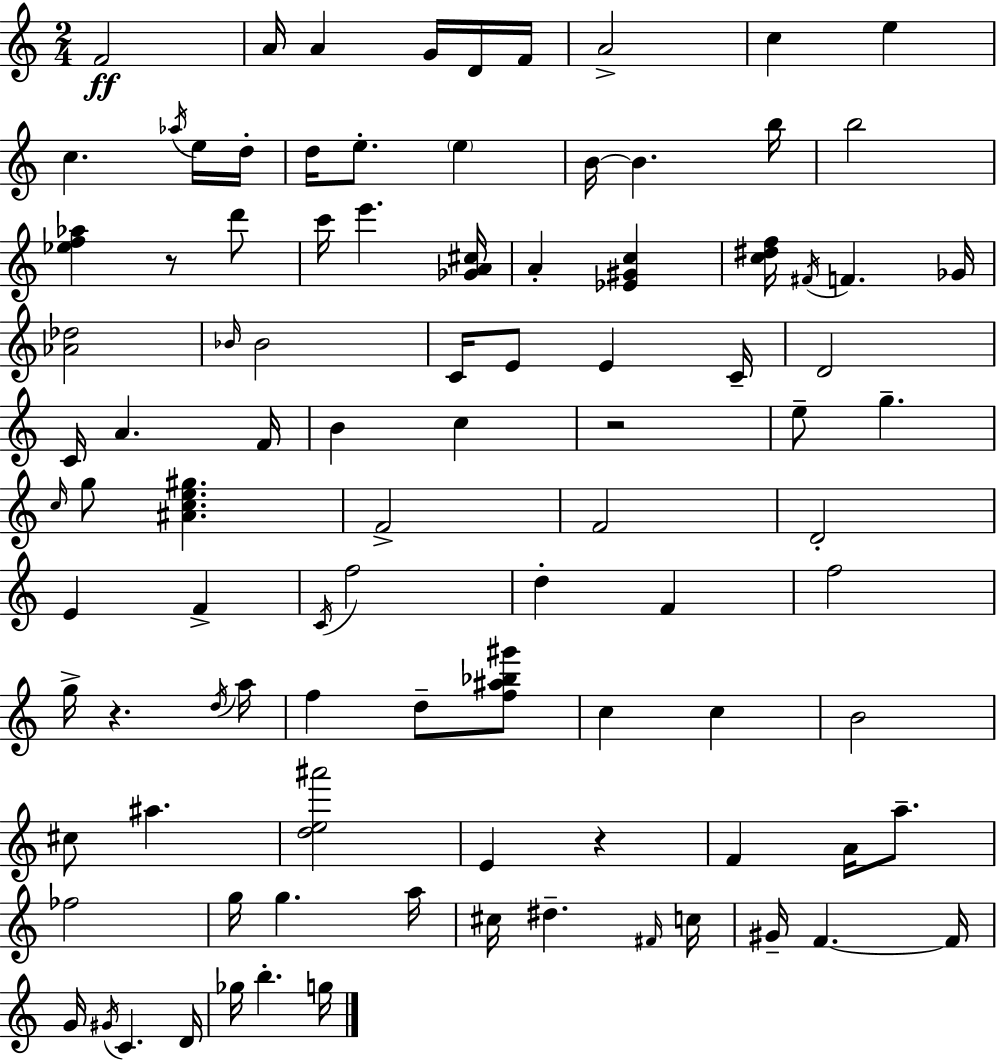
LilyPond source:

{
  \clef treble
  \numericTimeSignature
  \time 2/4
  \key a \minor
  f'2\ff | a'16 a'4 g'16 d'16 f'16 | a'2-> | c''4 e''4 | \break c''4. \acciaccatura { aes''16 } e''16 d''16-. | d''16 e''8.-. \parenthesize e''4 | b'16~ b'4. b''16 | b''2 | \break <ees'' f'' aes''>4 r8 d'''8 | c'''16 e'''4. <ges' a' cis''>16 | a'4-. <ees' gis' c''>4 | <c'' dis'' f''>16 \acciaccatura { fis'16 } f'4. ges'16 | \break <aes' des''>2 | \grace { bes'16 } bes'2 | c'16 e'8 e'4 c'16-- | d'2 | \break c'16 a'4. f'16 | b'4 c''4 | r2 | e''8-- g''4.-- | \break \grace { c''16 } g''8 <ais' c'' e'' gis''>4. | f'2-> | f'2 | d'2-. | \break e'4 f'4-> | \acciaccatura { c'16 } f''2 | d''4-. f'4 | f''2 | \break g''16-> r4. \acciaccatura { d''16 } a''16 | f''4 d''8-- <f'' ais'' bes'' gis'''>8 | c''4 c''4 | b'2 | \break cis''8 ais''4. | <d'' e'' ais'''>2 | e'4 r4 | f'4 a'16 a''8.-- | \break fes''2 | g''16 g''4. a''16 | cis''16 dis''4.-- \grace { fis'16 } c''16 | gis'16-- f'4.~ f'16 | \break g'16 \acciaccatura { gis'16 } c'4. d'16 | ges''16 b''4.-. g''16 | \bar "|."
}